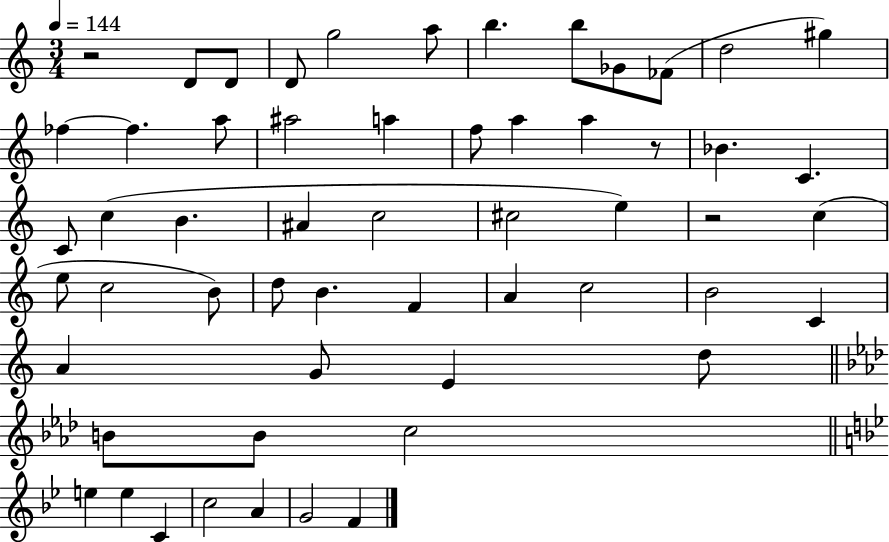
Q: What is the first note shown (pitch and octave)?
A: D4